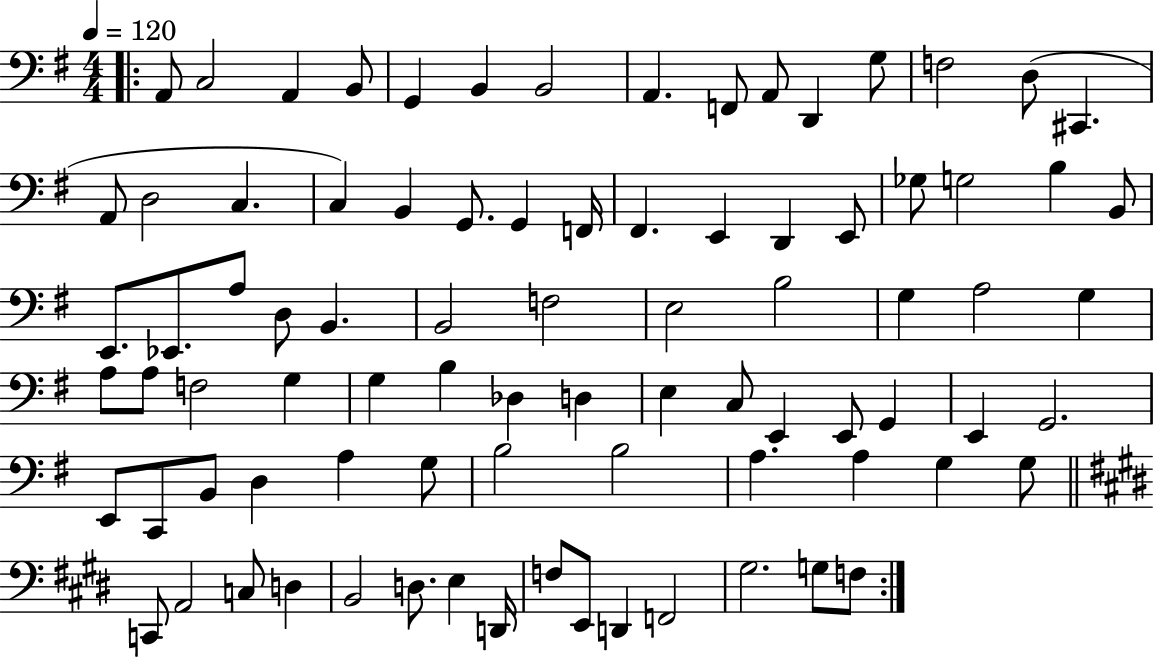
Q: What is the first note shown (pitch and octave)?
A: A2